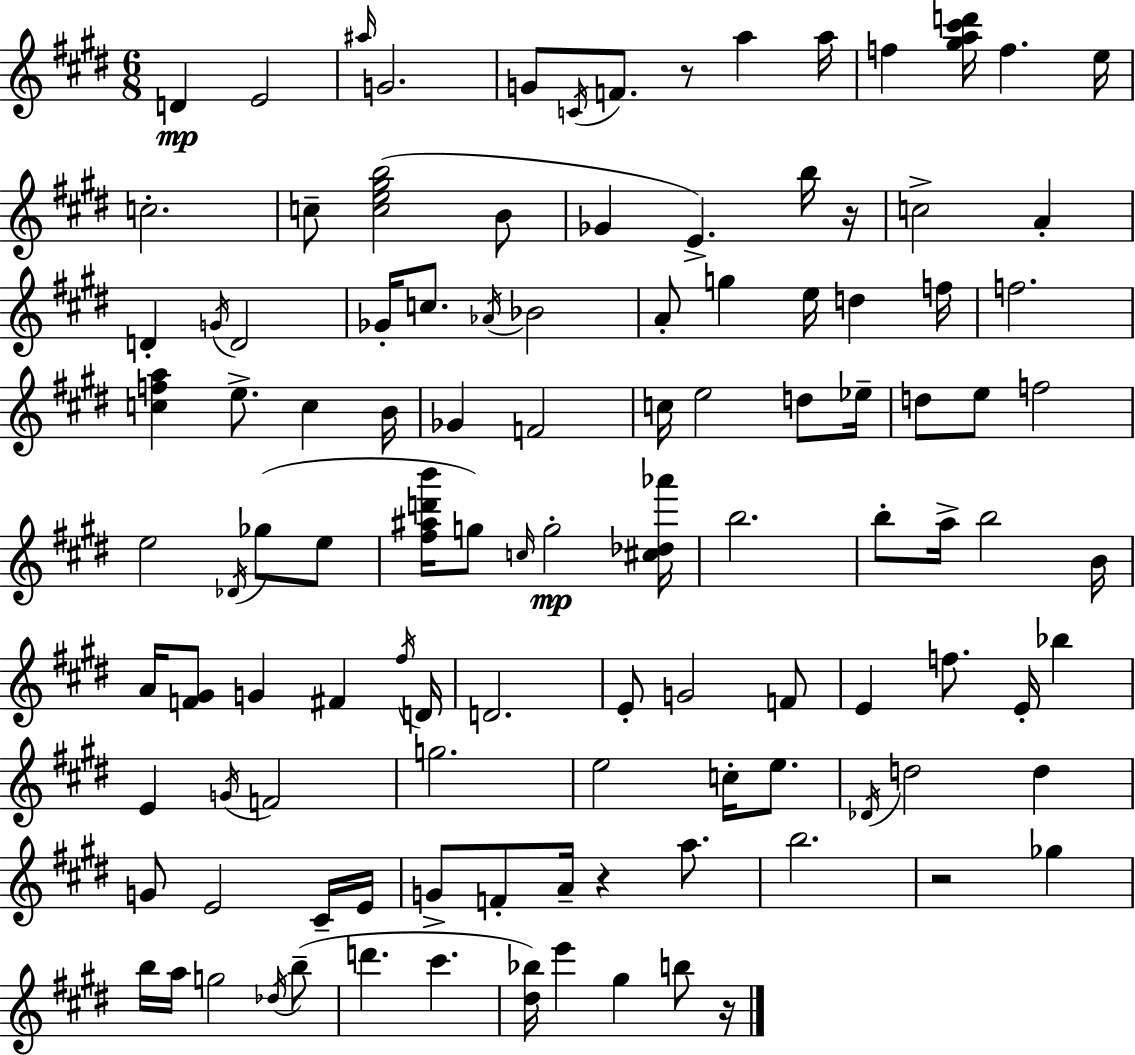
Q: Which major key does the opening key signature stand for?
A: E major